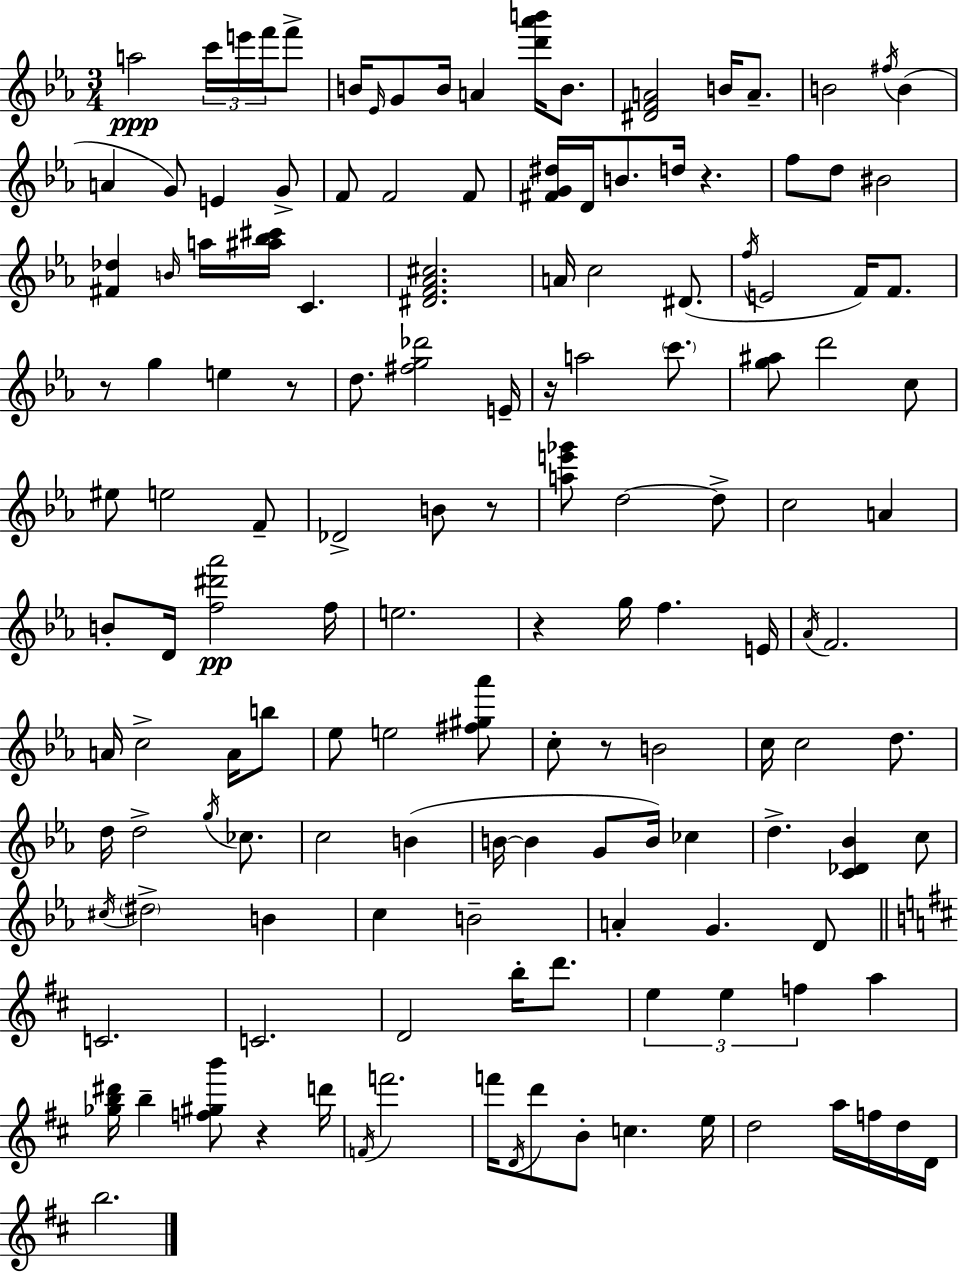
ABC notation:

X:1
T:
M:3/4
L:1/8
K:Cm
!ppp!=a4 (3c'/2 =e'/2 f'/2 !accent!f' | =B/2 {E/2} G =B/2 =A2 [d'_a'=b']/2 =B3/2 | [^DF=A]4 =B/2 !tenuto!=A3/2 | =B4 {/^f/2} (=B2 |
=A2 G) =E2 !accent!G | F F4 F | [^FG^d]/2 =D/2 =B3/2 =d/2 z3 | f d ^B4 |
[^F_d]2 {=B/2} =a/2 [^a_b^c']/2 =C3 | [^DFA^c]6 | =A/2 c4 (^D3/2 | {/f/2} =E4 F/2) F3/2 |
z g2 =e2 z | d3/2 [^fg_d']4 !tenuto!=E/2 | z/2 =a4 c'3/2 | [g^a] d'4 c |
^e =e4 !tenuto!F | !accent!_D4 =B z | [=a=e'_g'] d4- !accent!d | c4 =A2 |
.=B D/2 !pp![f^d'a']4 f/2 | =e6 | z2 g/2 f3 =E/2 | {/A/2} F6 |
=A/2 !accent!c4 =A/2 =b | e =e4 [^f^ga'] | .c z =B4 | c/2 c4 d3/2 |
d/2 !accent!d4 {/g/2} _c3/2 | c4 (=B2 | =B/2- =B2 G =B/2) _c2 | !accent!d3 [C_DB]2 c |
{/^c/2} !accent!^d4 =B2 | c2 !tenuto!=B4 | .=A2 G3 D ||
K:Bm
=C6 | =C6 | D4 .b/2 d'3/2 | (3e2 e2 =f2 a2 |
[_gb^d']/2 !tenuto!b2 [=f^gb'] z2 =d'/2 | {/=F/2} =f'6 | =f'/2 {/D/2} d' .B =c3 e/2 | d4 a/2 =f/2 d/2 D/2 |
b6 |]